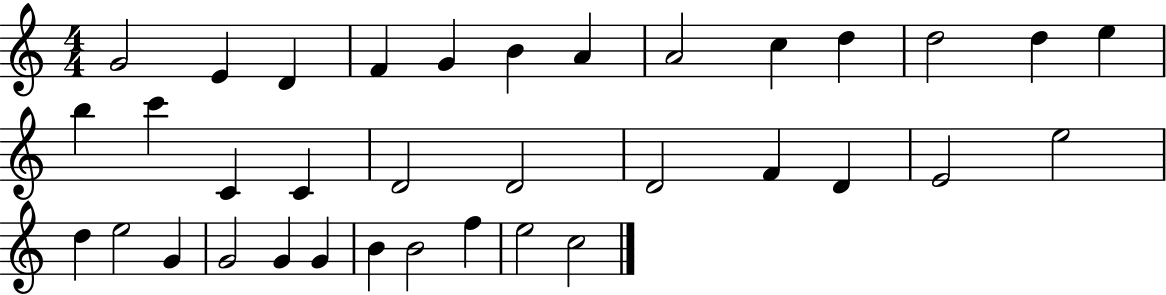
{
  \clef treble
  \numericTimeSignature
  \time 4/4
  \key c \major
  g'2 e'4 d'4 | f'4 g'4 b'4 a'4 | a'2 c''4 d''4 | d''2 d''4 e''4 | \break b''4 c'''4 c'4 c'4 | d'2 d'2 | d'2 f'4 d'4 | e'2 e''2 | \break d''4 e''2 g'4 | g'2 g'4 g'4 | b'4 b'2 f''4 | e''2 c''2 | \break \bar "|."
}